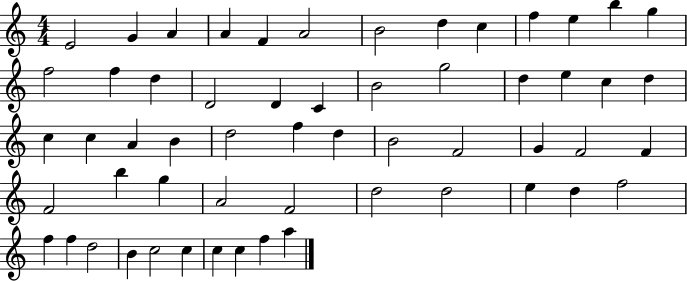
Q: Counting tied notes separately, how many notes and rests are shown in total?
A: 57